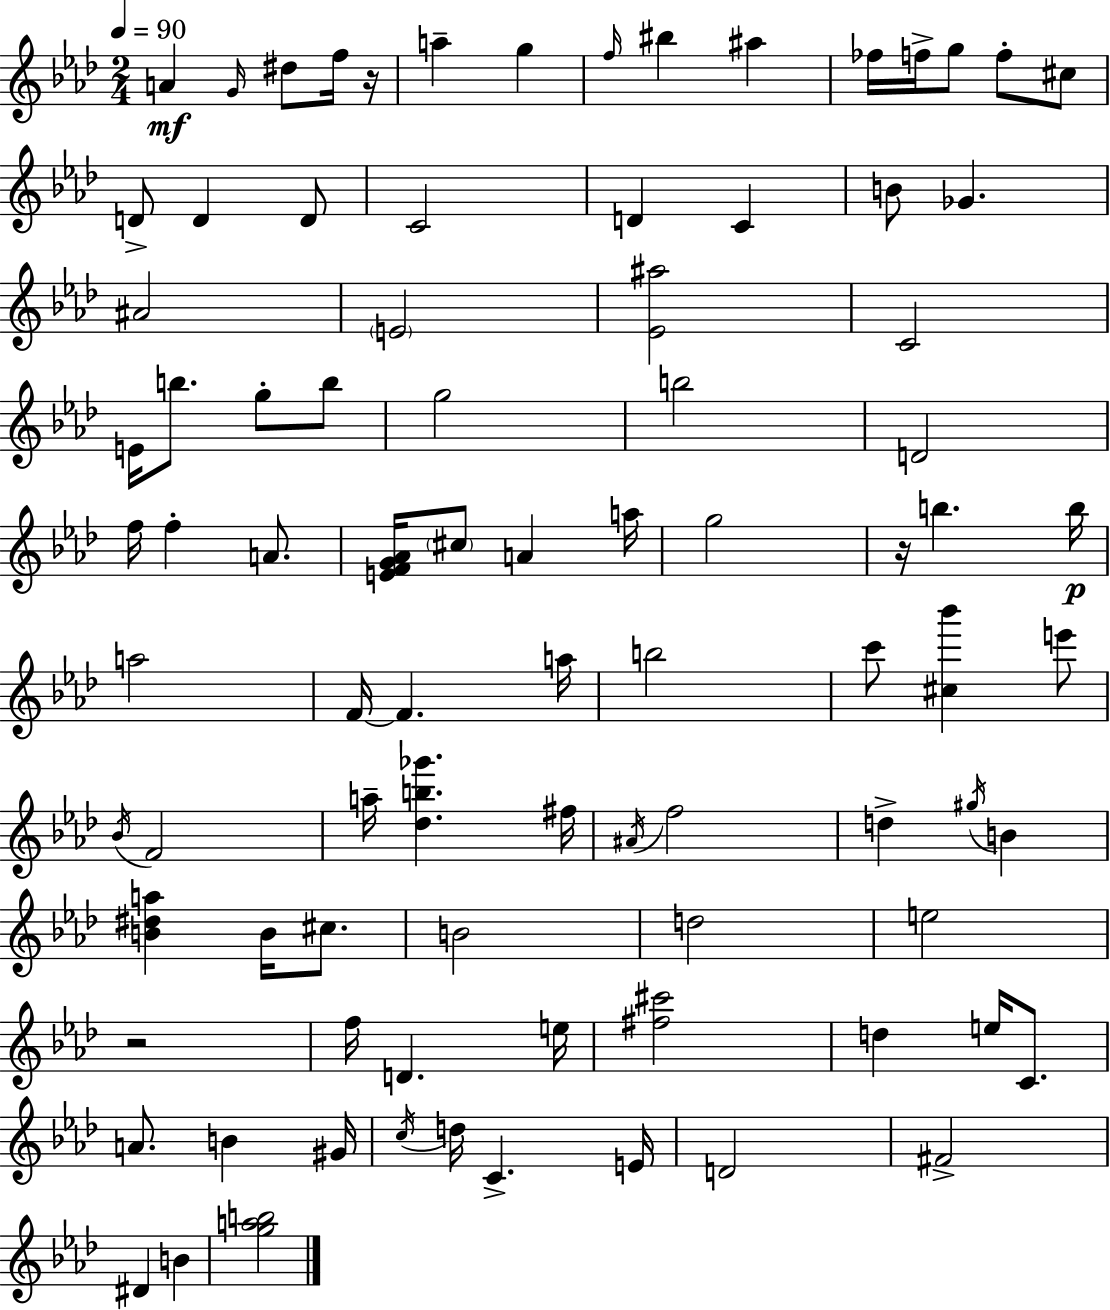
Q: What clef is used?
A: treble